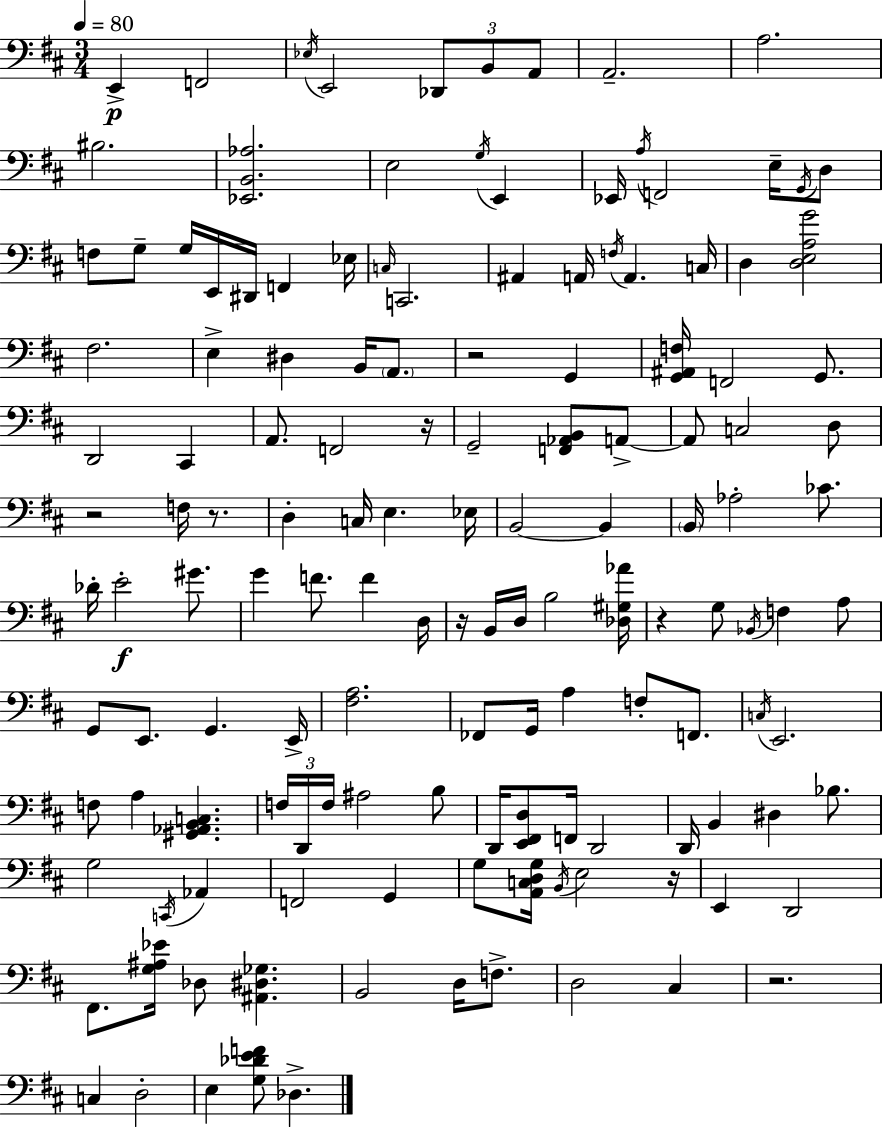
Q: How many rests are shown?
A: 8